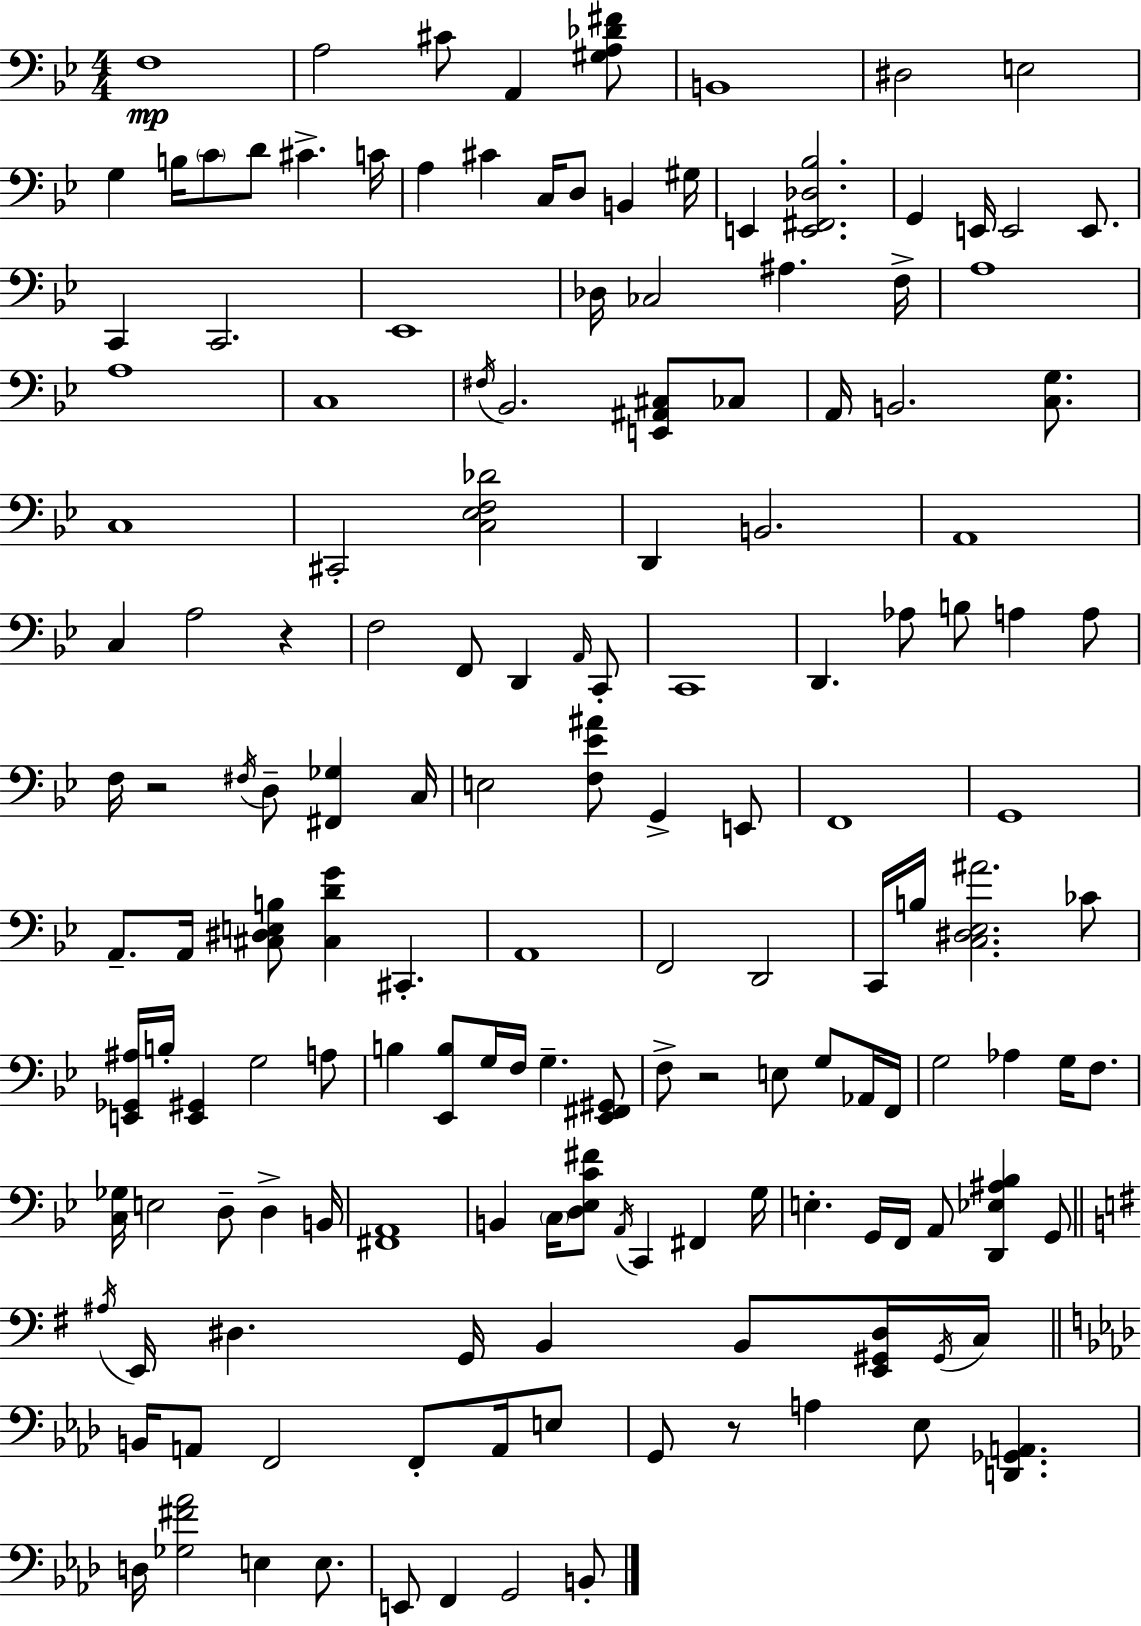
X:1
T:
M:4/4
L:1/8
K:Bb clef=bass
!mp!F,8 | A,4 ^C A,,2 [^G,A,_D^F] | =B,,8 | ^D,4 =E,4 |
G,2 =B,/2 C D !accent!^C3 =C/2 | A,2 ^C2 =C,/2 D, =B,,2 ^G,/2 | =E,,2 [=E,,^F,,_D,B,]6 | G,,2 =E,,/2 =E,,4 =E,,3/2 |
C,,2 C,,6 | E,,8 | _D,/2 _C,4 ^A,3 !accent!F,/2 | A,8 |
A,8 | C,8 | {/^F,/2} B,,6 [=E,,^A,,^C,] _C, | A,,/2 =B,,6 [C,G,]3/2 |
C,8 | .^C,,4 [=C,E,F,_D]4 | D,,2 =B,,6 | A,,8 |
C,2 A,4 z2 | F,4 F,, D,,2 {A,,/2} .C,, | C,,8 | D,,3 _A, =B, =A,2 =A, |
F,/2 z4 {/^F,/2} !tenuto!D, [^F,,_G,]2 C,/2 | =E,4 [F,_E^A] !accent!G,,2 =E,, | F,,8 | G,,8 |
!tenuto!A,,3/2 A,,/2 [^C,^D,=E,=B,] [^C,=DG]2 .^C,,3 | A,,8 | F,,4 D,,4 | C,,/2 =B,/2 [C,^D,E,^A]6 _C |
[=E,,_G,,^A,]/2 .=B,/2 [=E,,^G,,]2 =G,4 =A, | =B,2 [E,,=B,] G,/2 F,/2 !tenuto!G,3 [E,,^F,,^G,,] | !accent!F, z4 =E, G, _A,,/2 F,,/2 | G,4 _A,2 G,/2 F,3/2 |
[C,_G,]/2 =E,4 !tenuto!D, !accent!D,2 =B,,/2 | [^F,,A,,]8 | =B,,2 C,/2 [D,E,C^F] {/A,,/2} C,,2 ^F,,2 G,/2 | .=E,3 G,,/2 F,,/2 A,, [D,,_E,^A,B,]2 G,, ||
K:G clef=bass
{/^A,/2} E,,/2 ^D,3 G,,/2 B,,2 B,, [E,,^G,,^D,]/2 {/^G,,/2} C,/2 ||
K:Fm clef=bass
=B,,/2 =A,, F,,4 .F,, =A,,/2 =E, | G,, z =A,2 E, [=D,,_G,,=A,,]3 | =D,/2 [_G,^FA]4 =E,2 =E,3/2 | =E,, F,,2 G,,4 .=B,, |]